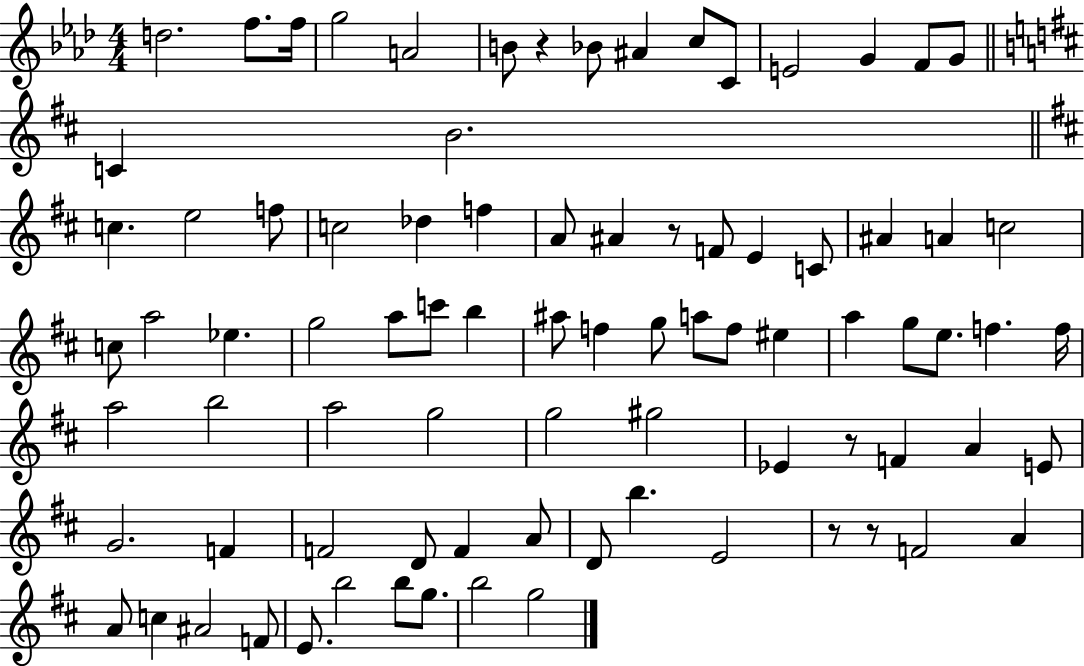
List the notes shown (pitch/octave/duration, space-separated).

D5/h. F5/e. F5/s G5/h A4/h B4/e R/q Bb4/e A#4/q C5/e C4/e E4/h G4/q F4/e G4/e C4/q B4/h. C5/q. E5/h F5/e C5/h Db5/q F5/q A4/e A#4/q R/e F4/e E4/q C4/e A#4/q A4/q C5/h C5/e A5/h Eb5/q. G5/h A5/e C6/e B5/q A#5/e F5/q G5/e A5/e F5/e E#5/q A5/q G5/e E5/e. F5/q. F5/s A5/h B5/h A5/h G5/h G5/h G#5/h Eb4/q R/e F4/q A4/q E4/e G4/h. F4/q F4/h D4/e F4/q A4/e D4/e B5/q. E4/h R/e R/e F4/h A4/q A4/e C5/q A#4/h F4/e E4/e. B5/h B5/e G5/e. B5/h G5/h